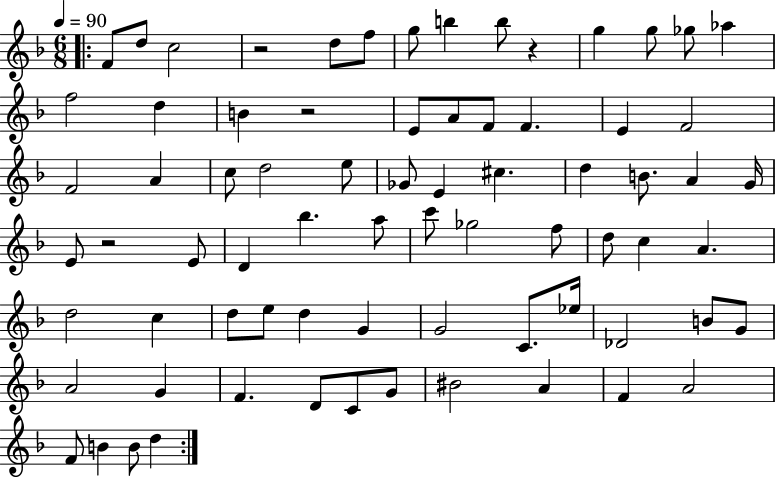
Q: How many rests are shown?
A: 4